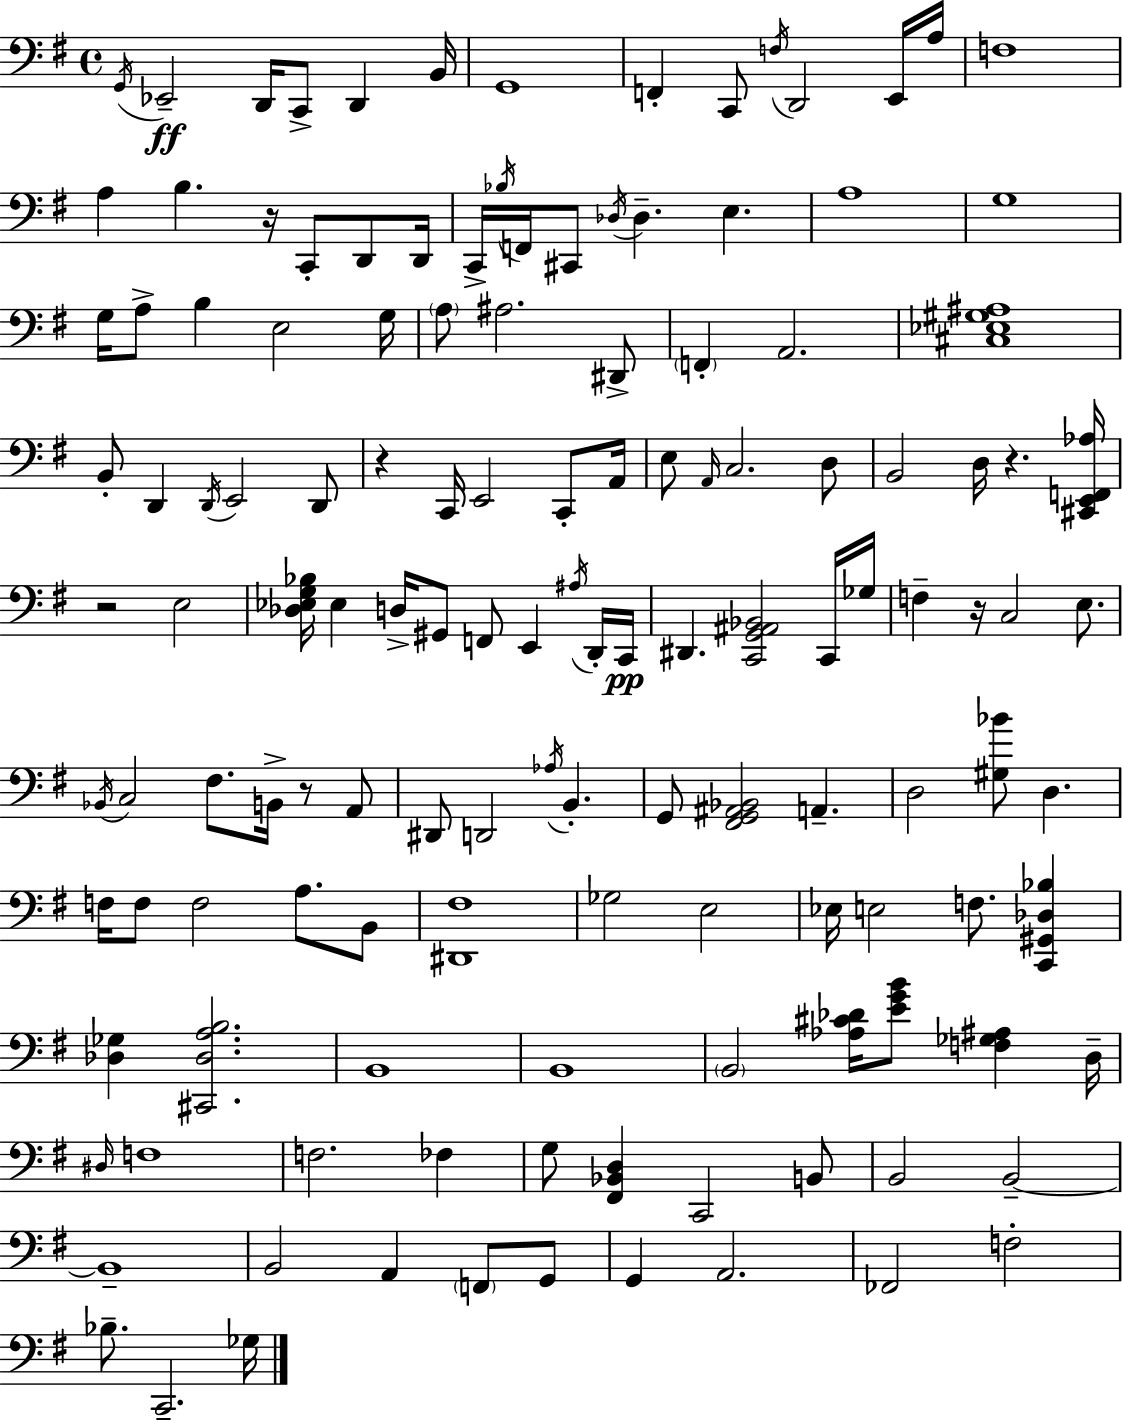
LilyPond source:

{
  \clef bass
  \time 4/4
  \defaultTimeSignature
  \key e \minor
  \acciaccatura { g,16 }\ff ees,2-- d,16 c,8-> d,4 b,16 | g,1 | f,4-. c,8 \acciaccatura { f16 } d,2 e,16 a16 | f1 | \break a4 b4. r16 c,8-. d,8 d,16 | c,16-> \acciaccatura { bes16 } f,16 cis,8 \acciaccatura { des16 } des4.-- e4. | a1 | g1 | \break g16 a8-> b4 e2 g16 | \parenthesize a8 ais2. dis,8-> | \parenthesize f,4-. a,2. | <cis ees gis ais>1 | \break b,8-. d,4 \acciaccatura { d,16 } e,2 d,8 | r4 c,16 e,2 c,8-. a,16 | e8 \grace { a,16 } c2. d8 | b,2 d16 r4. <cis, e, f, aes>16 | \break r2 e2 | <des ees g bes>16 ees4 d16-> gis,8 f,8 e,4 \acciaccatura { ais16 } d,16-. c,16\pp | dis,4. <c, g, ais, bes,>2 c,16 ges16 | f4-- r16 c2 e8. | \break \acciaccatura { bes,16 } c2 fis8. b,16-> r8 a,8 | dis,8 d,2 \acciaccatura { aes16 } b,4.-. | g,8 <fis, g, ais, bes,>2 a,4.-- | d2 <gis bes'>8 d4. | \break f16 f8 f2 a8. b,8 | <dis, fis>1 | ges2 e2 | ees16 e2 f8. <c, gis, des bes>4 | \break <des ges>4 <cis, des a b>2. | b,1 | b,1 | \parenthesize b,2 <aes cis' des'>16 <e' g' b'>8 <f ges ais>4 d16-- | \break \grace { dis16 } f1 | f2. fes4 | g8 <fis, bes, d>4 c,2 b,8 | b,2 b,2--~ | \break b,1-- | b,2 a,4 \parenthesize f,8 g,8 | g,4 a,2. | fes,2 f2-. | \break bes8.-- c,2.-- ges16 | \bar "|."
}